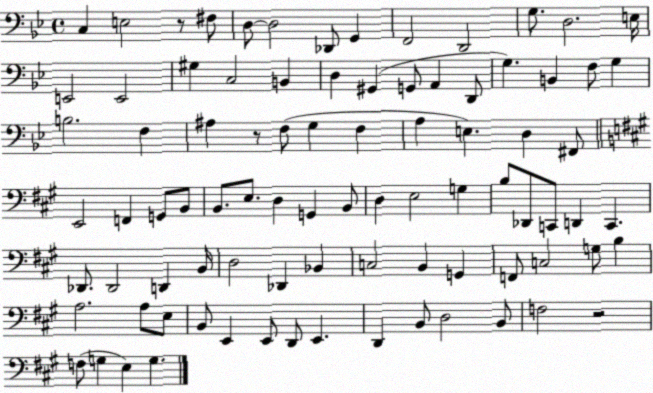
X:1
T:
M:C
L:1/8
K:Bb clef=bass
C,2 =E,4 z ^F, | D,- D,4 _D,, G,,2 | F,,4 D,,4 | G,3/2 D,6 =E,/2 |
=E,,4 =E,,4 | ^G,2 C,4 =B,,2 | D,2 (^G,,2 =G,, A,,2 D,, | G,3) =B,,2 F, G,2 |
=B,6 F,2 | ^A,2 z (F, G,2 F,2 | A,2 =E,3) D,2 ^F,, ||
K:A clef=bass
E,,4 =F,,2 =G,, B,, | B,,3/2 E,3/2 D,2 =G,,2 B,, | D,2 E,4 =G,2 | B, _D,, =C,, =D,,2 =C,,3 |
_D,,3/2 _D,,4 =D,,2 B,,/2 | D,4 _D,,2 _B,,2 | =C,4 B,,2 =G,,2 | =F,, =C,4 =G, B,2 |
A,6 A, E, | B,, E,,2 E,, D,, E,,3 | D,,2 B,, D,4 B,, | =F,4 z4 |
(=F, =G,2 E,2) =G,3 |]